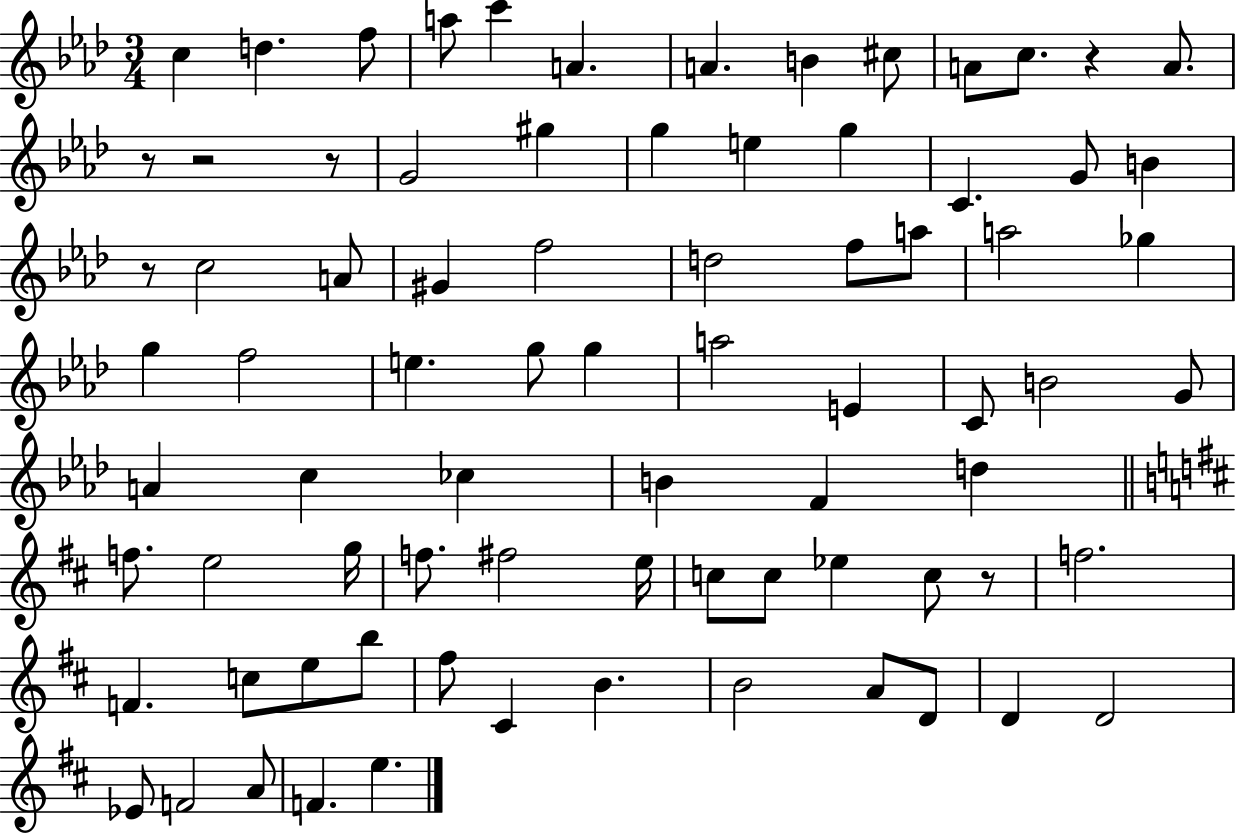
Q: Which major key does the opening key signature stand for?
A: Ab major